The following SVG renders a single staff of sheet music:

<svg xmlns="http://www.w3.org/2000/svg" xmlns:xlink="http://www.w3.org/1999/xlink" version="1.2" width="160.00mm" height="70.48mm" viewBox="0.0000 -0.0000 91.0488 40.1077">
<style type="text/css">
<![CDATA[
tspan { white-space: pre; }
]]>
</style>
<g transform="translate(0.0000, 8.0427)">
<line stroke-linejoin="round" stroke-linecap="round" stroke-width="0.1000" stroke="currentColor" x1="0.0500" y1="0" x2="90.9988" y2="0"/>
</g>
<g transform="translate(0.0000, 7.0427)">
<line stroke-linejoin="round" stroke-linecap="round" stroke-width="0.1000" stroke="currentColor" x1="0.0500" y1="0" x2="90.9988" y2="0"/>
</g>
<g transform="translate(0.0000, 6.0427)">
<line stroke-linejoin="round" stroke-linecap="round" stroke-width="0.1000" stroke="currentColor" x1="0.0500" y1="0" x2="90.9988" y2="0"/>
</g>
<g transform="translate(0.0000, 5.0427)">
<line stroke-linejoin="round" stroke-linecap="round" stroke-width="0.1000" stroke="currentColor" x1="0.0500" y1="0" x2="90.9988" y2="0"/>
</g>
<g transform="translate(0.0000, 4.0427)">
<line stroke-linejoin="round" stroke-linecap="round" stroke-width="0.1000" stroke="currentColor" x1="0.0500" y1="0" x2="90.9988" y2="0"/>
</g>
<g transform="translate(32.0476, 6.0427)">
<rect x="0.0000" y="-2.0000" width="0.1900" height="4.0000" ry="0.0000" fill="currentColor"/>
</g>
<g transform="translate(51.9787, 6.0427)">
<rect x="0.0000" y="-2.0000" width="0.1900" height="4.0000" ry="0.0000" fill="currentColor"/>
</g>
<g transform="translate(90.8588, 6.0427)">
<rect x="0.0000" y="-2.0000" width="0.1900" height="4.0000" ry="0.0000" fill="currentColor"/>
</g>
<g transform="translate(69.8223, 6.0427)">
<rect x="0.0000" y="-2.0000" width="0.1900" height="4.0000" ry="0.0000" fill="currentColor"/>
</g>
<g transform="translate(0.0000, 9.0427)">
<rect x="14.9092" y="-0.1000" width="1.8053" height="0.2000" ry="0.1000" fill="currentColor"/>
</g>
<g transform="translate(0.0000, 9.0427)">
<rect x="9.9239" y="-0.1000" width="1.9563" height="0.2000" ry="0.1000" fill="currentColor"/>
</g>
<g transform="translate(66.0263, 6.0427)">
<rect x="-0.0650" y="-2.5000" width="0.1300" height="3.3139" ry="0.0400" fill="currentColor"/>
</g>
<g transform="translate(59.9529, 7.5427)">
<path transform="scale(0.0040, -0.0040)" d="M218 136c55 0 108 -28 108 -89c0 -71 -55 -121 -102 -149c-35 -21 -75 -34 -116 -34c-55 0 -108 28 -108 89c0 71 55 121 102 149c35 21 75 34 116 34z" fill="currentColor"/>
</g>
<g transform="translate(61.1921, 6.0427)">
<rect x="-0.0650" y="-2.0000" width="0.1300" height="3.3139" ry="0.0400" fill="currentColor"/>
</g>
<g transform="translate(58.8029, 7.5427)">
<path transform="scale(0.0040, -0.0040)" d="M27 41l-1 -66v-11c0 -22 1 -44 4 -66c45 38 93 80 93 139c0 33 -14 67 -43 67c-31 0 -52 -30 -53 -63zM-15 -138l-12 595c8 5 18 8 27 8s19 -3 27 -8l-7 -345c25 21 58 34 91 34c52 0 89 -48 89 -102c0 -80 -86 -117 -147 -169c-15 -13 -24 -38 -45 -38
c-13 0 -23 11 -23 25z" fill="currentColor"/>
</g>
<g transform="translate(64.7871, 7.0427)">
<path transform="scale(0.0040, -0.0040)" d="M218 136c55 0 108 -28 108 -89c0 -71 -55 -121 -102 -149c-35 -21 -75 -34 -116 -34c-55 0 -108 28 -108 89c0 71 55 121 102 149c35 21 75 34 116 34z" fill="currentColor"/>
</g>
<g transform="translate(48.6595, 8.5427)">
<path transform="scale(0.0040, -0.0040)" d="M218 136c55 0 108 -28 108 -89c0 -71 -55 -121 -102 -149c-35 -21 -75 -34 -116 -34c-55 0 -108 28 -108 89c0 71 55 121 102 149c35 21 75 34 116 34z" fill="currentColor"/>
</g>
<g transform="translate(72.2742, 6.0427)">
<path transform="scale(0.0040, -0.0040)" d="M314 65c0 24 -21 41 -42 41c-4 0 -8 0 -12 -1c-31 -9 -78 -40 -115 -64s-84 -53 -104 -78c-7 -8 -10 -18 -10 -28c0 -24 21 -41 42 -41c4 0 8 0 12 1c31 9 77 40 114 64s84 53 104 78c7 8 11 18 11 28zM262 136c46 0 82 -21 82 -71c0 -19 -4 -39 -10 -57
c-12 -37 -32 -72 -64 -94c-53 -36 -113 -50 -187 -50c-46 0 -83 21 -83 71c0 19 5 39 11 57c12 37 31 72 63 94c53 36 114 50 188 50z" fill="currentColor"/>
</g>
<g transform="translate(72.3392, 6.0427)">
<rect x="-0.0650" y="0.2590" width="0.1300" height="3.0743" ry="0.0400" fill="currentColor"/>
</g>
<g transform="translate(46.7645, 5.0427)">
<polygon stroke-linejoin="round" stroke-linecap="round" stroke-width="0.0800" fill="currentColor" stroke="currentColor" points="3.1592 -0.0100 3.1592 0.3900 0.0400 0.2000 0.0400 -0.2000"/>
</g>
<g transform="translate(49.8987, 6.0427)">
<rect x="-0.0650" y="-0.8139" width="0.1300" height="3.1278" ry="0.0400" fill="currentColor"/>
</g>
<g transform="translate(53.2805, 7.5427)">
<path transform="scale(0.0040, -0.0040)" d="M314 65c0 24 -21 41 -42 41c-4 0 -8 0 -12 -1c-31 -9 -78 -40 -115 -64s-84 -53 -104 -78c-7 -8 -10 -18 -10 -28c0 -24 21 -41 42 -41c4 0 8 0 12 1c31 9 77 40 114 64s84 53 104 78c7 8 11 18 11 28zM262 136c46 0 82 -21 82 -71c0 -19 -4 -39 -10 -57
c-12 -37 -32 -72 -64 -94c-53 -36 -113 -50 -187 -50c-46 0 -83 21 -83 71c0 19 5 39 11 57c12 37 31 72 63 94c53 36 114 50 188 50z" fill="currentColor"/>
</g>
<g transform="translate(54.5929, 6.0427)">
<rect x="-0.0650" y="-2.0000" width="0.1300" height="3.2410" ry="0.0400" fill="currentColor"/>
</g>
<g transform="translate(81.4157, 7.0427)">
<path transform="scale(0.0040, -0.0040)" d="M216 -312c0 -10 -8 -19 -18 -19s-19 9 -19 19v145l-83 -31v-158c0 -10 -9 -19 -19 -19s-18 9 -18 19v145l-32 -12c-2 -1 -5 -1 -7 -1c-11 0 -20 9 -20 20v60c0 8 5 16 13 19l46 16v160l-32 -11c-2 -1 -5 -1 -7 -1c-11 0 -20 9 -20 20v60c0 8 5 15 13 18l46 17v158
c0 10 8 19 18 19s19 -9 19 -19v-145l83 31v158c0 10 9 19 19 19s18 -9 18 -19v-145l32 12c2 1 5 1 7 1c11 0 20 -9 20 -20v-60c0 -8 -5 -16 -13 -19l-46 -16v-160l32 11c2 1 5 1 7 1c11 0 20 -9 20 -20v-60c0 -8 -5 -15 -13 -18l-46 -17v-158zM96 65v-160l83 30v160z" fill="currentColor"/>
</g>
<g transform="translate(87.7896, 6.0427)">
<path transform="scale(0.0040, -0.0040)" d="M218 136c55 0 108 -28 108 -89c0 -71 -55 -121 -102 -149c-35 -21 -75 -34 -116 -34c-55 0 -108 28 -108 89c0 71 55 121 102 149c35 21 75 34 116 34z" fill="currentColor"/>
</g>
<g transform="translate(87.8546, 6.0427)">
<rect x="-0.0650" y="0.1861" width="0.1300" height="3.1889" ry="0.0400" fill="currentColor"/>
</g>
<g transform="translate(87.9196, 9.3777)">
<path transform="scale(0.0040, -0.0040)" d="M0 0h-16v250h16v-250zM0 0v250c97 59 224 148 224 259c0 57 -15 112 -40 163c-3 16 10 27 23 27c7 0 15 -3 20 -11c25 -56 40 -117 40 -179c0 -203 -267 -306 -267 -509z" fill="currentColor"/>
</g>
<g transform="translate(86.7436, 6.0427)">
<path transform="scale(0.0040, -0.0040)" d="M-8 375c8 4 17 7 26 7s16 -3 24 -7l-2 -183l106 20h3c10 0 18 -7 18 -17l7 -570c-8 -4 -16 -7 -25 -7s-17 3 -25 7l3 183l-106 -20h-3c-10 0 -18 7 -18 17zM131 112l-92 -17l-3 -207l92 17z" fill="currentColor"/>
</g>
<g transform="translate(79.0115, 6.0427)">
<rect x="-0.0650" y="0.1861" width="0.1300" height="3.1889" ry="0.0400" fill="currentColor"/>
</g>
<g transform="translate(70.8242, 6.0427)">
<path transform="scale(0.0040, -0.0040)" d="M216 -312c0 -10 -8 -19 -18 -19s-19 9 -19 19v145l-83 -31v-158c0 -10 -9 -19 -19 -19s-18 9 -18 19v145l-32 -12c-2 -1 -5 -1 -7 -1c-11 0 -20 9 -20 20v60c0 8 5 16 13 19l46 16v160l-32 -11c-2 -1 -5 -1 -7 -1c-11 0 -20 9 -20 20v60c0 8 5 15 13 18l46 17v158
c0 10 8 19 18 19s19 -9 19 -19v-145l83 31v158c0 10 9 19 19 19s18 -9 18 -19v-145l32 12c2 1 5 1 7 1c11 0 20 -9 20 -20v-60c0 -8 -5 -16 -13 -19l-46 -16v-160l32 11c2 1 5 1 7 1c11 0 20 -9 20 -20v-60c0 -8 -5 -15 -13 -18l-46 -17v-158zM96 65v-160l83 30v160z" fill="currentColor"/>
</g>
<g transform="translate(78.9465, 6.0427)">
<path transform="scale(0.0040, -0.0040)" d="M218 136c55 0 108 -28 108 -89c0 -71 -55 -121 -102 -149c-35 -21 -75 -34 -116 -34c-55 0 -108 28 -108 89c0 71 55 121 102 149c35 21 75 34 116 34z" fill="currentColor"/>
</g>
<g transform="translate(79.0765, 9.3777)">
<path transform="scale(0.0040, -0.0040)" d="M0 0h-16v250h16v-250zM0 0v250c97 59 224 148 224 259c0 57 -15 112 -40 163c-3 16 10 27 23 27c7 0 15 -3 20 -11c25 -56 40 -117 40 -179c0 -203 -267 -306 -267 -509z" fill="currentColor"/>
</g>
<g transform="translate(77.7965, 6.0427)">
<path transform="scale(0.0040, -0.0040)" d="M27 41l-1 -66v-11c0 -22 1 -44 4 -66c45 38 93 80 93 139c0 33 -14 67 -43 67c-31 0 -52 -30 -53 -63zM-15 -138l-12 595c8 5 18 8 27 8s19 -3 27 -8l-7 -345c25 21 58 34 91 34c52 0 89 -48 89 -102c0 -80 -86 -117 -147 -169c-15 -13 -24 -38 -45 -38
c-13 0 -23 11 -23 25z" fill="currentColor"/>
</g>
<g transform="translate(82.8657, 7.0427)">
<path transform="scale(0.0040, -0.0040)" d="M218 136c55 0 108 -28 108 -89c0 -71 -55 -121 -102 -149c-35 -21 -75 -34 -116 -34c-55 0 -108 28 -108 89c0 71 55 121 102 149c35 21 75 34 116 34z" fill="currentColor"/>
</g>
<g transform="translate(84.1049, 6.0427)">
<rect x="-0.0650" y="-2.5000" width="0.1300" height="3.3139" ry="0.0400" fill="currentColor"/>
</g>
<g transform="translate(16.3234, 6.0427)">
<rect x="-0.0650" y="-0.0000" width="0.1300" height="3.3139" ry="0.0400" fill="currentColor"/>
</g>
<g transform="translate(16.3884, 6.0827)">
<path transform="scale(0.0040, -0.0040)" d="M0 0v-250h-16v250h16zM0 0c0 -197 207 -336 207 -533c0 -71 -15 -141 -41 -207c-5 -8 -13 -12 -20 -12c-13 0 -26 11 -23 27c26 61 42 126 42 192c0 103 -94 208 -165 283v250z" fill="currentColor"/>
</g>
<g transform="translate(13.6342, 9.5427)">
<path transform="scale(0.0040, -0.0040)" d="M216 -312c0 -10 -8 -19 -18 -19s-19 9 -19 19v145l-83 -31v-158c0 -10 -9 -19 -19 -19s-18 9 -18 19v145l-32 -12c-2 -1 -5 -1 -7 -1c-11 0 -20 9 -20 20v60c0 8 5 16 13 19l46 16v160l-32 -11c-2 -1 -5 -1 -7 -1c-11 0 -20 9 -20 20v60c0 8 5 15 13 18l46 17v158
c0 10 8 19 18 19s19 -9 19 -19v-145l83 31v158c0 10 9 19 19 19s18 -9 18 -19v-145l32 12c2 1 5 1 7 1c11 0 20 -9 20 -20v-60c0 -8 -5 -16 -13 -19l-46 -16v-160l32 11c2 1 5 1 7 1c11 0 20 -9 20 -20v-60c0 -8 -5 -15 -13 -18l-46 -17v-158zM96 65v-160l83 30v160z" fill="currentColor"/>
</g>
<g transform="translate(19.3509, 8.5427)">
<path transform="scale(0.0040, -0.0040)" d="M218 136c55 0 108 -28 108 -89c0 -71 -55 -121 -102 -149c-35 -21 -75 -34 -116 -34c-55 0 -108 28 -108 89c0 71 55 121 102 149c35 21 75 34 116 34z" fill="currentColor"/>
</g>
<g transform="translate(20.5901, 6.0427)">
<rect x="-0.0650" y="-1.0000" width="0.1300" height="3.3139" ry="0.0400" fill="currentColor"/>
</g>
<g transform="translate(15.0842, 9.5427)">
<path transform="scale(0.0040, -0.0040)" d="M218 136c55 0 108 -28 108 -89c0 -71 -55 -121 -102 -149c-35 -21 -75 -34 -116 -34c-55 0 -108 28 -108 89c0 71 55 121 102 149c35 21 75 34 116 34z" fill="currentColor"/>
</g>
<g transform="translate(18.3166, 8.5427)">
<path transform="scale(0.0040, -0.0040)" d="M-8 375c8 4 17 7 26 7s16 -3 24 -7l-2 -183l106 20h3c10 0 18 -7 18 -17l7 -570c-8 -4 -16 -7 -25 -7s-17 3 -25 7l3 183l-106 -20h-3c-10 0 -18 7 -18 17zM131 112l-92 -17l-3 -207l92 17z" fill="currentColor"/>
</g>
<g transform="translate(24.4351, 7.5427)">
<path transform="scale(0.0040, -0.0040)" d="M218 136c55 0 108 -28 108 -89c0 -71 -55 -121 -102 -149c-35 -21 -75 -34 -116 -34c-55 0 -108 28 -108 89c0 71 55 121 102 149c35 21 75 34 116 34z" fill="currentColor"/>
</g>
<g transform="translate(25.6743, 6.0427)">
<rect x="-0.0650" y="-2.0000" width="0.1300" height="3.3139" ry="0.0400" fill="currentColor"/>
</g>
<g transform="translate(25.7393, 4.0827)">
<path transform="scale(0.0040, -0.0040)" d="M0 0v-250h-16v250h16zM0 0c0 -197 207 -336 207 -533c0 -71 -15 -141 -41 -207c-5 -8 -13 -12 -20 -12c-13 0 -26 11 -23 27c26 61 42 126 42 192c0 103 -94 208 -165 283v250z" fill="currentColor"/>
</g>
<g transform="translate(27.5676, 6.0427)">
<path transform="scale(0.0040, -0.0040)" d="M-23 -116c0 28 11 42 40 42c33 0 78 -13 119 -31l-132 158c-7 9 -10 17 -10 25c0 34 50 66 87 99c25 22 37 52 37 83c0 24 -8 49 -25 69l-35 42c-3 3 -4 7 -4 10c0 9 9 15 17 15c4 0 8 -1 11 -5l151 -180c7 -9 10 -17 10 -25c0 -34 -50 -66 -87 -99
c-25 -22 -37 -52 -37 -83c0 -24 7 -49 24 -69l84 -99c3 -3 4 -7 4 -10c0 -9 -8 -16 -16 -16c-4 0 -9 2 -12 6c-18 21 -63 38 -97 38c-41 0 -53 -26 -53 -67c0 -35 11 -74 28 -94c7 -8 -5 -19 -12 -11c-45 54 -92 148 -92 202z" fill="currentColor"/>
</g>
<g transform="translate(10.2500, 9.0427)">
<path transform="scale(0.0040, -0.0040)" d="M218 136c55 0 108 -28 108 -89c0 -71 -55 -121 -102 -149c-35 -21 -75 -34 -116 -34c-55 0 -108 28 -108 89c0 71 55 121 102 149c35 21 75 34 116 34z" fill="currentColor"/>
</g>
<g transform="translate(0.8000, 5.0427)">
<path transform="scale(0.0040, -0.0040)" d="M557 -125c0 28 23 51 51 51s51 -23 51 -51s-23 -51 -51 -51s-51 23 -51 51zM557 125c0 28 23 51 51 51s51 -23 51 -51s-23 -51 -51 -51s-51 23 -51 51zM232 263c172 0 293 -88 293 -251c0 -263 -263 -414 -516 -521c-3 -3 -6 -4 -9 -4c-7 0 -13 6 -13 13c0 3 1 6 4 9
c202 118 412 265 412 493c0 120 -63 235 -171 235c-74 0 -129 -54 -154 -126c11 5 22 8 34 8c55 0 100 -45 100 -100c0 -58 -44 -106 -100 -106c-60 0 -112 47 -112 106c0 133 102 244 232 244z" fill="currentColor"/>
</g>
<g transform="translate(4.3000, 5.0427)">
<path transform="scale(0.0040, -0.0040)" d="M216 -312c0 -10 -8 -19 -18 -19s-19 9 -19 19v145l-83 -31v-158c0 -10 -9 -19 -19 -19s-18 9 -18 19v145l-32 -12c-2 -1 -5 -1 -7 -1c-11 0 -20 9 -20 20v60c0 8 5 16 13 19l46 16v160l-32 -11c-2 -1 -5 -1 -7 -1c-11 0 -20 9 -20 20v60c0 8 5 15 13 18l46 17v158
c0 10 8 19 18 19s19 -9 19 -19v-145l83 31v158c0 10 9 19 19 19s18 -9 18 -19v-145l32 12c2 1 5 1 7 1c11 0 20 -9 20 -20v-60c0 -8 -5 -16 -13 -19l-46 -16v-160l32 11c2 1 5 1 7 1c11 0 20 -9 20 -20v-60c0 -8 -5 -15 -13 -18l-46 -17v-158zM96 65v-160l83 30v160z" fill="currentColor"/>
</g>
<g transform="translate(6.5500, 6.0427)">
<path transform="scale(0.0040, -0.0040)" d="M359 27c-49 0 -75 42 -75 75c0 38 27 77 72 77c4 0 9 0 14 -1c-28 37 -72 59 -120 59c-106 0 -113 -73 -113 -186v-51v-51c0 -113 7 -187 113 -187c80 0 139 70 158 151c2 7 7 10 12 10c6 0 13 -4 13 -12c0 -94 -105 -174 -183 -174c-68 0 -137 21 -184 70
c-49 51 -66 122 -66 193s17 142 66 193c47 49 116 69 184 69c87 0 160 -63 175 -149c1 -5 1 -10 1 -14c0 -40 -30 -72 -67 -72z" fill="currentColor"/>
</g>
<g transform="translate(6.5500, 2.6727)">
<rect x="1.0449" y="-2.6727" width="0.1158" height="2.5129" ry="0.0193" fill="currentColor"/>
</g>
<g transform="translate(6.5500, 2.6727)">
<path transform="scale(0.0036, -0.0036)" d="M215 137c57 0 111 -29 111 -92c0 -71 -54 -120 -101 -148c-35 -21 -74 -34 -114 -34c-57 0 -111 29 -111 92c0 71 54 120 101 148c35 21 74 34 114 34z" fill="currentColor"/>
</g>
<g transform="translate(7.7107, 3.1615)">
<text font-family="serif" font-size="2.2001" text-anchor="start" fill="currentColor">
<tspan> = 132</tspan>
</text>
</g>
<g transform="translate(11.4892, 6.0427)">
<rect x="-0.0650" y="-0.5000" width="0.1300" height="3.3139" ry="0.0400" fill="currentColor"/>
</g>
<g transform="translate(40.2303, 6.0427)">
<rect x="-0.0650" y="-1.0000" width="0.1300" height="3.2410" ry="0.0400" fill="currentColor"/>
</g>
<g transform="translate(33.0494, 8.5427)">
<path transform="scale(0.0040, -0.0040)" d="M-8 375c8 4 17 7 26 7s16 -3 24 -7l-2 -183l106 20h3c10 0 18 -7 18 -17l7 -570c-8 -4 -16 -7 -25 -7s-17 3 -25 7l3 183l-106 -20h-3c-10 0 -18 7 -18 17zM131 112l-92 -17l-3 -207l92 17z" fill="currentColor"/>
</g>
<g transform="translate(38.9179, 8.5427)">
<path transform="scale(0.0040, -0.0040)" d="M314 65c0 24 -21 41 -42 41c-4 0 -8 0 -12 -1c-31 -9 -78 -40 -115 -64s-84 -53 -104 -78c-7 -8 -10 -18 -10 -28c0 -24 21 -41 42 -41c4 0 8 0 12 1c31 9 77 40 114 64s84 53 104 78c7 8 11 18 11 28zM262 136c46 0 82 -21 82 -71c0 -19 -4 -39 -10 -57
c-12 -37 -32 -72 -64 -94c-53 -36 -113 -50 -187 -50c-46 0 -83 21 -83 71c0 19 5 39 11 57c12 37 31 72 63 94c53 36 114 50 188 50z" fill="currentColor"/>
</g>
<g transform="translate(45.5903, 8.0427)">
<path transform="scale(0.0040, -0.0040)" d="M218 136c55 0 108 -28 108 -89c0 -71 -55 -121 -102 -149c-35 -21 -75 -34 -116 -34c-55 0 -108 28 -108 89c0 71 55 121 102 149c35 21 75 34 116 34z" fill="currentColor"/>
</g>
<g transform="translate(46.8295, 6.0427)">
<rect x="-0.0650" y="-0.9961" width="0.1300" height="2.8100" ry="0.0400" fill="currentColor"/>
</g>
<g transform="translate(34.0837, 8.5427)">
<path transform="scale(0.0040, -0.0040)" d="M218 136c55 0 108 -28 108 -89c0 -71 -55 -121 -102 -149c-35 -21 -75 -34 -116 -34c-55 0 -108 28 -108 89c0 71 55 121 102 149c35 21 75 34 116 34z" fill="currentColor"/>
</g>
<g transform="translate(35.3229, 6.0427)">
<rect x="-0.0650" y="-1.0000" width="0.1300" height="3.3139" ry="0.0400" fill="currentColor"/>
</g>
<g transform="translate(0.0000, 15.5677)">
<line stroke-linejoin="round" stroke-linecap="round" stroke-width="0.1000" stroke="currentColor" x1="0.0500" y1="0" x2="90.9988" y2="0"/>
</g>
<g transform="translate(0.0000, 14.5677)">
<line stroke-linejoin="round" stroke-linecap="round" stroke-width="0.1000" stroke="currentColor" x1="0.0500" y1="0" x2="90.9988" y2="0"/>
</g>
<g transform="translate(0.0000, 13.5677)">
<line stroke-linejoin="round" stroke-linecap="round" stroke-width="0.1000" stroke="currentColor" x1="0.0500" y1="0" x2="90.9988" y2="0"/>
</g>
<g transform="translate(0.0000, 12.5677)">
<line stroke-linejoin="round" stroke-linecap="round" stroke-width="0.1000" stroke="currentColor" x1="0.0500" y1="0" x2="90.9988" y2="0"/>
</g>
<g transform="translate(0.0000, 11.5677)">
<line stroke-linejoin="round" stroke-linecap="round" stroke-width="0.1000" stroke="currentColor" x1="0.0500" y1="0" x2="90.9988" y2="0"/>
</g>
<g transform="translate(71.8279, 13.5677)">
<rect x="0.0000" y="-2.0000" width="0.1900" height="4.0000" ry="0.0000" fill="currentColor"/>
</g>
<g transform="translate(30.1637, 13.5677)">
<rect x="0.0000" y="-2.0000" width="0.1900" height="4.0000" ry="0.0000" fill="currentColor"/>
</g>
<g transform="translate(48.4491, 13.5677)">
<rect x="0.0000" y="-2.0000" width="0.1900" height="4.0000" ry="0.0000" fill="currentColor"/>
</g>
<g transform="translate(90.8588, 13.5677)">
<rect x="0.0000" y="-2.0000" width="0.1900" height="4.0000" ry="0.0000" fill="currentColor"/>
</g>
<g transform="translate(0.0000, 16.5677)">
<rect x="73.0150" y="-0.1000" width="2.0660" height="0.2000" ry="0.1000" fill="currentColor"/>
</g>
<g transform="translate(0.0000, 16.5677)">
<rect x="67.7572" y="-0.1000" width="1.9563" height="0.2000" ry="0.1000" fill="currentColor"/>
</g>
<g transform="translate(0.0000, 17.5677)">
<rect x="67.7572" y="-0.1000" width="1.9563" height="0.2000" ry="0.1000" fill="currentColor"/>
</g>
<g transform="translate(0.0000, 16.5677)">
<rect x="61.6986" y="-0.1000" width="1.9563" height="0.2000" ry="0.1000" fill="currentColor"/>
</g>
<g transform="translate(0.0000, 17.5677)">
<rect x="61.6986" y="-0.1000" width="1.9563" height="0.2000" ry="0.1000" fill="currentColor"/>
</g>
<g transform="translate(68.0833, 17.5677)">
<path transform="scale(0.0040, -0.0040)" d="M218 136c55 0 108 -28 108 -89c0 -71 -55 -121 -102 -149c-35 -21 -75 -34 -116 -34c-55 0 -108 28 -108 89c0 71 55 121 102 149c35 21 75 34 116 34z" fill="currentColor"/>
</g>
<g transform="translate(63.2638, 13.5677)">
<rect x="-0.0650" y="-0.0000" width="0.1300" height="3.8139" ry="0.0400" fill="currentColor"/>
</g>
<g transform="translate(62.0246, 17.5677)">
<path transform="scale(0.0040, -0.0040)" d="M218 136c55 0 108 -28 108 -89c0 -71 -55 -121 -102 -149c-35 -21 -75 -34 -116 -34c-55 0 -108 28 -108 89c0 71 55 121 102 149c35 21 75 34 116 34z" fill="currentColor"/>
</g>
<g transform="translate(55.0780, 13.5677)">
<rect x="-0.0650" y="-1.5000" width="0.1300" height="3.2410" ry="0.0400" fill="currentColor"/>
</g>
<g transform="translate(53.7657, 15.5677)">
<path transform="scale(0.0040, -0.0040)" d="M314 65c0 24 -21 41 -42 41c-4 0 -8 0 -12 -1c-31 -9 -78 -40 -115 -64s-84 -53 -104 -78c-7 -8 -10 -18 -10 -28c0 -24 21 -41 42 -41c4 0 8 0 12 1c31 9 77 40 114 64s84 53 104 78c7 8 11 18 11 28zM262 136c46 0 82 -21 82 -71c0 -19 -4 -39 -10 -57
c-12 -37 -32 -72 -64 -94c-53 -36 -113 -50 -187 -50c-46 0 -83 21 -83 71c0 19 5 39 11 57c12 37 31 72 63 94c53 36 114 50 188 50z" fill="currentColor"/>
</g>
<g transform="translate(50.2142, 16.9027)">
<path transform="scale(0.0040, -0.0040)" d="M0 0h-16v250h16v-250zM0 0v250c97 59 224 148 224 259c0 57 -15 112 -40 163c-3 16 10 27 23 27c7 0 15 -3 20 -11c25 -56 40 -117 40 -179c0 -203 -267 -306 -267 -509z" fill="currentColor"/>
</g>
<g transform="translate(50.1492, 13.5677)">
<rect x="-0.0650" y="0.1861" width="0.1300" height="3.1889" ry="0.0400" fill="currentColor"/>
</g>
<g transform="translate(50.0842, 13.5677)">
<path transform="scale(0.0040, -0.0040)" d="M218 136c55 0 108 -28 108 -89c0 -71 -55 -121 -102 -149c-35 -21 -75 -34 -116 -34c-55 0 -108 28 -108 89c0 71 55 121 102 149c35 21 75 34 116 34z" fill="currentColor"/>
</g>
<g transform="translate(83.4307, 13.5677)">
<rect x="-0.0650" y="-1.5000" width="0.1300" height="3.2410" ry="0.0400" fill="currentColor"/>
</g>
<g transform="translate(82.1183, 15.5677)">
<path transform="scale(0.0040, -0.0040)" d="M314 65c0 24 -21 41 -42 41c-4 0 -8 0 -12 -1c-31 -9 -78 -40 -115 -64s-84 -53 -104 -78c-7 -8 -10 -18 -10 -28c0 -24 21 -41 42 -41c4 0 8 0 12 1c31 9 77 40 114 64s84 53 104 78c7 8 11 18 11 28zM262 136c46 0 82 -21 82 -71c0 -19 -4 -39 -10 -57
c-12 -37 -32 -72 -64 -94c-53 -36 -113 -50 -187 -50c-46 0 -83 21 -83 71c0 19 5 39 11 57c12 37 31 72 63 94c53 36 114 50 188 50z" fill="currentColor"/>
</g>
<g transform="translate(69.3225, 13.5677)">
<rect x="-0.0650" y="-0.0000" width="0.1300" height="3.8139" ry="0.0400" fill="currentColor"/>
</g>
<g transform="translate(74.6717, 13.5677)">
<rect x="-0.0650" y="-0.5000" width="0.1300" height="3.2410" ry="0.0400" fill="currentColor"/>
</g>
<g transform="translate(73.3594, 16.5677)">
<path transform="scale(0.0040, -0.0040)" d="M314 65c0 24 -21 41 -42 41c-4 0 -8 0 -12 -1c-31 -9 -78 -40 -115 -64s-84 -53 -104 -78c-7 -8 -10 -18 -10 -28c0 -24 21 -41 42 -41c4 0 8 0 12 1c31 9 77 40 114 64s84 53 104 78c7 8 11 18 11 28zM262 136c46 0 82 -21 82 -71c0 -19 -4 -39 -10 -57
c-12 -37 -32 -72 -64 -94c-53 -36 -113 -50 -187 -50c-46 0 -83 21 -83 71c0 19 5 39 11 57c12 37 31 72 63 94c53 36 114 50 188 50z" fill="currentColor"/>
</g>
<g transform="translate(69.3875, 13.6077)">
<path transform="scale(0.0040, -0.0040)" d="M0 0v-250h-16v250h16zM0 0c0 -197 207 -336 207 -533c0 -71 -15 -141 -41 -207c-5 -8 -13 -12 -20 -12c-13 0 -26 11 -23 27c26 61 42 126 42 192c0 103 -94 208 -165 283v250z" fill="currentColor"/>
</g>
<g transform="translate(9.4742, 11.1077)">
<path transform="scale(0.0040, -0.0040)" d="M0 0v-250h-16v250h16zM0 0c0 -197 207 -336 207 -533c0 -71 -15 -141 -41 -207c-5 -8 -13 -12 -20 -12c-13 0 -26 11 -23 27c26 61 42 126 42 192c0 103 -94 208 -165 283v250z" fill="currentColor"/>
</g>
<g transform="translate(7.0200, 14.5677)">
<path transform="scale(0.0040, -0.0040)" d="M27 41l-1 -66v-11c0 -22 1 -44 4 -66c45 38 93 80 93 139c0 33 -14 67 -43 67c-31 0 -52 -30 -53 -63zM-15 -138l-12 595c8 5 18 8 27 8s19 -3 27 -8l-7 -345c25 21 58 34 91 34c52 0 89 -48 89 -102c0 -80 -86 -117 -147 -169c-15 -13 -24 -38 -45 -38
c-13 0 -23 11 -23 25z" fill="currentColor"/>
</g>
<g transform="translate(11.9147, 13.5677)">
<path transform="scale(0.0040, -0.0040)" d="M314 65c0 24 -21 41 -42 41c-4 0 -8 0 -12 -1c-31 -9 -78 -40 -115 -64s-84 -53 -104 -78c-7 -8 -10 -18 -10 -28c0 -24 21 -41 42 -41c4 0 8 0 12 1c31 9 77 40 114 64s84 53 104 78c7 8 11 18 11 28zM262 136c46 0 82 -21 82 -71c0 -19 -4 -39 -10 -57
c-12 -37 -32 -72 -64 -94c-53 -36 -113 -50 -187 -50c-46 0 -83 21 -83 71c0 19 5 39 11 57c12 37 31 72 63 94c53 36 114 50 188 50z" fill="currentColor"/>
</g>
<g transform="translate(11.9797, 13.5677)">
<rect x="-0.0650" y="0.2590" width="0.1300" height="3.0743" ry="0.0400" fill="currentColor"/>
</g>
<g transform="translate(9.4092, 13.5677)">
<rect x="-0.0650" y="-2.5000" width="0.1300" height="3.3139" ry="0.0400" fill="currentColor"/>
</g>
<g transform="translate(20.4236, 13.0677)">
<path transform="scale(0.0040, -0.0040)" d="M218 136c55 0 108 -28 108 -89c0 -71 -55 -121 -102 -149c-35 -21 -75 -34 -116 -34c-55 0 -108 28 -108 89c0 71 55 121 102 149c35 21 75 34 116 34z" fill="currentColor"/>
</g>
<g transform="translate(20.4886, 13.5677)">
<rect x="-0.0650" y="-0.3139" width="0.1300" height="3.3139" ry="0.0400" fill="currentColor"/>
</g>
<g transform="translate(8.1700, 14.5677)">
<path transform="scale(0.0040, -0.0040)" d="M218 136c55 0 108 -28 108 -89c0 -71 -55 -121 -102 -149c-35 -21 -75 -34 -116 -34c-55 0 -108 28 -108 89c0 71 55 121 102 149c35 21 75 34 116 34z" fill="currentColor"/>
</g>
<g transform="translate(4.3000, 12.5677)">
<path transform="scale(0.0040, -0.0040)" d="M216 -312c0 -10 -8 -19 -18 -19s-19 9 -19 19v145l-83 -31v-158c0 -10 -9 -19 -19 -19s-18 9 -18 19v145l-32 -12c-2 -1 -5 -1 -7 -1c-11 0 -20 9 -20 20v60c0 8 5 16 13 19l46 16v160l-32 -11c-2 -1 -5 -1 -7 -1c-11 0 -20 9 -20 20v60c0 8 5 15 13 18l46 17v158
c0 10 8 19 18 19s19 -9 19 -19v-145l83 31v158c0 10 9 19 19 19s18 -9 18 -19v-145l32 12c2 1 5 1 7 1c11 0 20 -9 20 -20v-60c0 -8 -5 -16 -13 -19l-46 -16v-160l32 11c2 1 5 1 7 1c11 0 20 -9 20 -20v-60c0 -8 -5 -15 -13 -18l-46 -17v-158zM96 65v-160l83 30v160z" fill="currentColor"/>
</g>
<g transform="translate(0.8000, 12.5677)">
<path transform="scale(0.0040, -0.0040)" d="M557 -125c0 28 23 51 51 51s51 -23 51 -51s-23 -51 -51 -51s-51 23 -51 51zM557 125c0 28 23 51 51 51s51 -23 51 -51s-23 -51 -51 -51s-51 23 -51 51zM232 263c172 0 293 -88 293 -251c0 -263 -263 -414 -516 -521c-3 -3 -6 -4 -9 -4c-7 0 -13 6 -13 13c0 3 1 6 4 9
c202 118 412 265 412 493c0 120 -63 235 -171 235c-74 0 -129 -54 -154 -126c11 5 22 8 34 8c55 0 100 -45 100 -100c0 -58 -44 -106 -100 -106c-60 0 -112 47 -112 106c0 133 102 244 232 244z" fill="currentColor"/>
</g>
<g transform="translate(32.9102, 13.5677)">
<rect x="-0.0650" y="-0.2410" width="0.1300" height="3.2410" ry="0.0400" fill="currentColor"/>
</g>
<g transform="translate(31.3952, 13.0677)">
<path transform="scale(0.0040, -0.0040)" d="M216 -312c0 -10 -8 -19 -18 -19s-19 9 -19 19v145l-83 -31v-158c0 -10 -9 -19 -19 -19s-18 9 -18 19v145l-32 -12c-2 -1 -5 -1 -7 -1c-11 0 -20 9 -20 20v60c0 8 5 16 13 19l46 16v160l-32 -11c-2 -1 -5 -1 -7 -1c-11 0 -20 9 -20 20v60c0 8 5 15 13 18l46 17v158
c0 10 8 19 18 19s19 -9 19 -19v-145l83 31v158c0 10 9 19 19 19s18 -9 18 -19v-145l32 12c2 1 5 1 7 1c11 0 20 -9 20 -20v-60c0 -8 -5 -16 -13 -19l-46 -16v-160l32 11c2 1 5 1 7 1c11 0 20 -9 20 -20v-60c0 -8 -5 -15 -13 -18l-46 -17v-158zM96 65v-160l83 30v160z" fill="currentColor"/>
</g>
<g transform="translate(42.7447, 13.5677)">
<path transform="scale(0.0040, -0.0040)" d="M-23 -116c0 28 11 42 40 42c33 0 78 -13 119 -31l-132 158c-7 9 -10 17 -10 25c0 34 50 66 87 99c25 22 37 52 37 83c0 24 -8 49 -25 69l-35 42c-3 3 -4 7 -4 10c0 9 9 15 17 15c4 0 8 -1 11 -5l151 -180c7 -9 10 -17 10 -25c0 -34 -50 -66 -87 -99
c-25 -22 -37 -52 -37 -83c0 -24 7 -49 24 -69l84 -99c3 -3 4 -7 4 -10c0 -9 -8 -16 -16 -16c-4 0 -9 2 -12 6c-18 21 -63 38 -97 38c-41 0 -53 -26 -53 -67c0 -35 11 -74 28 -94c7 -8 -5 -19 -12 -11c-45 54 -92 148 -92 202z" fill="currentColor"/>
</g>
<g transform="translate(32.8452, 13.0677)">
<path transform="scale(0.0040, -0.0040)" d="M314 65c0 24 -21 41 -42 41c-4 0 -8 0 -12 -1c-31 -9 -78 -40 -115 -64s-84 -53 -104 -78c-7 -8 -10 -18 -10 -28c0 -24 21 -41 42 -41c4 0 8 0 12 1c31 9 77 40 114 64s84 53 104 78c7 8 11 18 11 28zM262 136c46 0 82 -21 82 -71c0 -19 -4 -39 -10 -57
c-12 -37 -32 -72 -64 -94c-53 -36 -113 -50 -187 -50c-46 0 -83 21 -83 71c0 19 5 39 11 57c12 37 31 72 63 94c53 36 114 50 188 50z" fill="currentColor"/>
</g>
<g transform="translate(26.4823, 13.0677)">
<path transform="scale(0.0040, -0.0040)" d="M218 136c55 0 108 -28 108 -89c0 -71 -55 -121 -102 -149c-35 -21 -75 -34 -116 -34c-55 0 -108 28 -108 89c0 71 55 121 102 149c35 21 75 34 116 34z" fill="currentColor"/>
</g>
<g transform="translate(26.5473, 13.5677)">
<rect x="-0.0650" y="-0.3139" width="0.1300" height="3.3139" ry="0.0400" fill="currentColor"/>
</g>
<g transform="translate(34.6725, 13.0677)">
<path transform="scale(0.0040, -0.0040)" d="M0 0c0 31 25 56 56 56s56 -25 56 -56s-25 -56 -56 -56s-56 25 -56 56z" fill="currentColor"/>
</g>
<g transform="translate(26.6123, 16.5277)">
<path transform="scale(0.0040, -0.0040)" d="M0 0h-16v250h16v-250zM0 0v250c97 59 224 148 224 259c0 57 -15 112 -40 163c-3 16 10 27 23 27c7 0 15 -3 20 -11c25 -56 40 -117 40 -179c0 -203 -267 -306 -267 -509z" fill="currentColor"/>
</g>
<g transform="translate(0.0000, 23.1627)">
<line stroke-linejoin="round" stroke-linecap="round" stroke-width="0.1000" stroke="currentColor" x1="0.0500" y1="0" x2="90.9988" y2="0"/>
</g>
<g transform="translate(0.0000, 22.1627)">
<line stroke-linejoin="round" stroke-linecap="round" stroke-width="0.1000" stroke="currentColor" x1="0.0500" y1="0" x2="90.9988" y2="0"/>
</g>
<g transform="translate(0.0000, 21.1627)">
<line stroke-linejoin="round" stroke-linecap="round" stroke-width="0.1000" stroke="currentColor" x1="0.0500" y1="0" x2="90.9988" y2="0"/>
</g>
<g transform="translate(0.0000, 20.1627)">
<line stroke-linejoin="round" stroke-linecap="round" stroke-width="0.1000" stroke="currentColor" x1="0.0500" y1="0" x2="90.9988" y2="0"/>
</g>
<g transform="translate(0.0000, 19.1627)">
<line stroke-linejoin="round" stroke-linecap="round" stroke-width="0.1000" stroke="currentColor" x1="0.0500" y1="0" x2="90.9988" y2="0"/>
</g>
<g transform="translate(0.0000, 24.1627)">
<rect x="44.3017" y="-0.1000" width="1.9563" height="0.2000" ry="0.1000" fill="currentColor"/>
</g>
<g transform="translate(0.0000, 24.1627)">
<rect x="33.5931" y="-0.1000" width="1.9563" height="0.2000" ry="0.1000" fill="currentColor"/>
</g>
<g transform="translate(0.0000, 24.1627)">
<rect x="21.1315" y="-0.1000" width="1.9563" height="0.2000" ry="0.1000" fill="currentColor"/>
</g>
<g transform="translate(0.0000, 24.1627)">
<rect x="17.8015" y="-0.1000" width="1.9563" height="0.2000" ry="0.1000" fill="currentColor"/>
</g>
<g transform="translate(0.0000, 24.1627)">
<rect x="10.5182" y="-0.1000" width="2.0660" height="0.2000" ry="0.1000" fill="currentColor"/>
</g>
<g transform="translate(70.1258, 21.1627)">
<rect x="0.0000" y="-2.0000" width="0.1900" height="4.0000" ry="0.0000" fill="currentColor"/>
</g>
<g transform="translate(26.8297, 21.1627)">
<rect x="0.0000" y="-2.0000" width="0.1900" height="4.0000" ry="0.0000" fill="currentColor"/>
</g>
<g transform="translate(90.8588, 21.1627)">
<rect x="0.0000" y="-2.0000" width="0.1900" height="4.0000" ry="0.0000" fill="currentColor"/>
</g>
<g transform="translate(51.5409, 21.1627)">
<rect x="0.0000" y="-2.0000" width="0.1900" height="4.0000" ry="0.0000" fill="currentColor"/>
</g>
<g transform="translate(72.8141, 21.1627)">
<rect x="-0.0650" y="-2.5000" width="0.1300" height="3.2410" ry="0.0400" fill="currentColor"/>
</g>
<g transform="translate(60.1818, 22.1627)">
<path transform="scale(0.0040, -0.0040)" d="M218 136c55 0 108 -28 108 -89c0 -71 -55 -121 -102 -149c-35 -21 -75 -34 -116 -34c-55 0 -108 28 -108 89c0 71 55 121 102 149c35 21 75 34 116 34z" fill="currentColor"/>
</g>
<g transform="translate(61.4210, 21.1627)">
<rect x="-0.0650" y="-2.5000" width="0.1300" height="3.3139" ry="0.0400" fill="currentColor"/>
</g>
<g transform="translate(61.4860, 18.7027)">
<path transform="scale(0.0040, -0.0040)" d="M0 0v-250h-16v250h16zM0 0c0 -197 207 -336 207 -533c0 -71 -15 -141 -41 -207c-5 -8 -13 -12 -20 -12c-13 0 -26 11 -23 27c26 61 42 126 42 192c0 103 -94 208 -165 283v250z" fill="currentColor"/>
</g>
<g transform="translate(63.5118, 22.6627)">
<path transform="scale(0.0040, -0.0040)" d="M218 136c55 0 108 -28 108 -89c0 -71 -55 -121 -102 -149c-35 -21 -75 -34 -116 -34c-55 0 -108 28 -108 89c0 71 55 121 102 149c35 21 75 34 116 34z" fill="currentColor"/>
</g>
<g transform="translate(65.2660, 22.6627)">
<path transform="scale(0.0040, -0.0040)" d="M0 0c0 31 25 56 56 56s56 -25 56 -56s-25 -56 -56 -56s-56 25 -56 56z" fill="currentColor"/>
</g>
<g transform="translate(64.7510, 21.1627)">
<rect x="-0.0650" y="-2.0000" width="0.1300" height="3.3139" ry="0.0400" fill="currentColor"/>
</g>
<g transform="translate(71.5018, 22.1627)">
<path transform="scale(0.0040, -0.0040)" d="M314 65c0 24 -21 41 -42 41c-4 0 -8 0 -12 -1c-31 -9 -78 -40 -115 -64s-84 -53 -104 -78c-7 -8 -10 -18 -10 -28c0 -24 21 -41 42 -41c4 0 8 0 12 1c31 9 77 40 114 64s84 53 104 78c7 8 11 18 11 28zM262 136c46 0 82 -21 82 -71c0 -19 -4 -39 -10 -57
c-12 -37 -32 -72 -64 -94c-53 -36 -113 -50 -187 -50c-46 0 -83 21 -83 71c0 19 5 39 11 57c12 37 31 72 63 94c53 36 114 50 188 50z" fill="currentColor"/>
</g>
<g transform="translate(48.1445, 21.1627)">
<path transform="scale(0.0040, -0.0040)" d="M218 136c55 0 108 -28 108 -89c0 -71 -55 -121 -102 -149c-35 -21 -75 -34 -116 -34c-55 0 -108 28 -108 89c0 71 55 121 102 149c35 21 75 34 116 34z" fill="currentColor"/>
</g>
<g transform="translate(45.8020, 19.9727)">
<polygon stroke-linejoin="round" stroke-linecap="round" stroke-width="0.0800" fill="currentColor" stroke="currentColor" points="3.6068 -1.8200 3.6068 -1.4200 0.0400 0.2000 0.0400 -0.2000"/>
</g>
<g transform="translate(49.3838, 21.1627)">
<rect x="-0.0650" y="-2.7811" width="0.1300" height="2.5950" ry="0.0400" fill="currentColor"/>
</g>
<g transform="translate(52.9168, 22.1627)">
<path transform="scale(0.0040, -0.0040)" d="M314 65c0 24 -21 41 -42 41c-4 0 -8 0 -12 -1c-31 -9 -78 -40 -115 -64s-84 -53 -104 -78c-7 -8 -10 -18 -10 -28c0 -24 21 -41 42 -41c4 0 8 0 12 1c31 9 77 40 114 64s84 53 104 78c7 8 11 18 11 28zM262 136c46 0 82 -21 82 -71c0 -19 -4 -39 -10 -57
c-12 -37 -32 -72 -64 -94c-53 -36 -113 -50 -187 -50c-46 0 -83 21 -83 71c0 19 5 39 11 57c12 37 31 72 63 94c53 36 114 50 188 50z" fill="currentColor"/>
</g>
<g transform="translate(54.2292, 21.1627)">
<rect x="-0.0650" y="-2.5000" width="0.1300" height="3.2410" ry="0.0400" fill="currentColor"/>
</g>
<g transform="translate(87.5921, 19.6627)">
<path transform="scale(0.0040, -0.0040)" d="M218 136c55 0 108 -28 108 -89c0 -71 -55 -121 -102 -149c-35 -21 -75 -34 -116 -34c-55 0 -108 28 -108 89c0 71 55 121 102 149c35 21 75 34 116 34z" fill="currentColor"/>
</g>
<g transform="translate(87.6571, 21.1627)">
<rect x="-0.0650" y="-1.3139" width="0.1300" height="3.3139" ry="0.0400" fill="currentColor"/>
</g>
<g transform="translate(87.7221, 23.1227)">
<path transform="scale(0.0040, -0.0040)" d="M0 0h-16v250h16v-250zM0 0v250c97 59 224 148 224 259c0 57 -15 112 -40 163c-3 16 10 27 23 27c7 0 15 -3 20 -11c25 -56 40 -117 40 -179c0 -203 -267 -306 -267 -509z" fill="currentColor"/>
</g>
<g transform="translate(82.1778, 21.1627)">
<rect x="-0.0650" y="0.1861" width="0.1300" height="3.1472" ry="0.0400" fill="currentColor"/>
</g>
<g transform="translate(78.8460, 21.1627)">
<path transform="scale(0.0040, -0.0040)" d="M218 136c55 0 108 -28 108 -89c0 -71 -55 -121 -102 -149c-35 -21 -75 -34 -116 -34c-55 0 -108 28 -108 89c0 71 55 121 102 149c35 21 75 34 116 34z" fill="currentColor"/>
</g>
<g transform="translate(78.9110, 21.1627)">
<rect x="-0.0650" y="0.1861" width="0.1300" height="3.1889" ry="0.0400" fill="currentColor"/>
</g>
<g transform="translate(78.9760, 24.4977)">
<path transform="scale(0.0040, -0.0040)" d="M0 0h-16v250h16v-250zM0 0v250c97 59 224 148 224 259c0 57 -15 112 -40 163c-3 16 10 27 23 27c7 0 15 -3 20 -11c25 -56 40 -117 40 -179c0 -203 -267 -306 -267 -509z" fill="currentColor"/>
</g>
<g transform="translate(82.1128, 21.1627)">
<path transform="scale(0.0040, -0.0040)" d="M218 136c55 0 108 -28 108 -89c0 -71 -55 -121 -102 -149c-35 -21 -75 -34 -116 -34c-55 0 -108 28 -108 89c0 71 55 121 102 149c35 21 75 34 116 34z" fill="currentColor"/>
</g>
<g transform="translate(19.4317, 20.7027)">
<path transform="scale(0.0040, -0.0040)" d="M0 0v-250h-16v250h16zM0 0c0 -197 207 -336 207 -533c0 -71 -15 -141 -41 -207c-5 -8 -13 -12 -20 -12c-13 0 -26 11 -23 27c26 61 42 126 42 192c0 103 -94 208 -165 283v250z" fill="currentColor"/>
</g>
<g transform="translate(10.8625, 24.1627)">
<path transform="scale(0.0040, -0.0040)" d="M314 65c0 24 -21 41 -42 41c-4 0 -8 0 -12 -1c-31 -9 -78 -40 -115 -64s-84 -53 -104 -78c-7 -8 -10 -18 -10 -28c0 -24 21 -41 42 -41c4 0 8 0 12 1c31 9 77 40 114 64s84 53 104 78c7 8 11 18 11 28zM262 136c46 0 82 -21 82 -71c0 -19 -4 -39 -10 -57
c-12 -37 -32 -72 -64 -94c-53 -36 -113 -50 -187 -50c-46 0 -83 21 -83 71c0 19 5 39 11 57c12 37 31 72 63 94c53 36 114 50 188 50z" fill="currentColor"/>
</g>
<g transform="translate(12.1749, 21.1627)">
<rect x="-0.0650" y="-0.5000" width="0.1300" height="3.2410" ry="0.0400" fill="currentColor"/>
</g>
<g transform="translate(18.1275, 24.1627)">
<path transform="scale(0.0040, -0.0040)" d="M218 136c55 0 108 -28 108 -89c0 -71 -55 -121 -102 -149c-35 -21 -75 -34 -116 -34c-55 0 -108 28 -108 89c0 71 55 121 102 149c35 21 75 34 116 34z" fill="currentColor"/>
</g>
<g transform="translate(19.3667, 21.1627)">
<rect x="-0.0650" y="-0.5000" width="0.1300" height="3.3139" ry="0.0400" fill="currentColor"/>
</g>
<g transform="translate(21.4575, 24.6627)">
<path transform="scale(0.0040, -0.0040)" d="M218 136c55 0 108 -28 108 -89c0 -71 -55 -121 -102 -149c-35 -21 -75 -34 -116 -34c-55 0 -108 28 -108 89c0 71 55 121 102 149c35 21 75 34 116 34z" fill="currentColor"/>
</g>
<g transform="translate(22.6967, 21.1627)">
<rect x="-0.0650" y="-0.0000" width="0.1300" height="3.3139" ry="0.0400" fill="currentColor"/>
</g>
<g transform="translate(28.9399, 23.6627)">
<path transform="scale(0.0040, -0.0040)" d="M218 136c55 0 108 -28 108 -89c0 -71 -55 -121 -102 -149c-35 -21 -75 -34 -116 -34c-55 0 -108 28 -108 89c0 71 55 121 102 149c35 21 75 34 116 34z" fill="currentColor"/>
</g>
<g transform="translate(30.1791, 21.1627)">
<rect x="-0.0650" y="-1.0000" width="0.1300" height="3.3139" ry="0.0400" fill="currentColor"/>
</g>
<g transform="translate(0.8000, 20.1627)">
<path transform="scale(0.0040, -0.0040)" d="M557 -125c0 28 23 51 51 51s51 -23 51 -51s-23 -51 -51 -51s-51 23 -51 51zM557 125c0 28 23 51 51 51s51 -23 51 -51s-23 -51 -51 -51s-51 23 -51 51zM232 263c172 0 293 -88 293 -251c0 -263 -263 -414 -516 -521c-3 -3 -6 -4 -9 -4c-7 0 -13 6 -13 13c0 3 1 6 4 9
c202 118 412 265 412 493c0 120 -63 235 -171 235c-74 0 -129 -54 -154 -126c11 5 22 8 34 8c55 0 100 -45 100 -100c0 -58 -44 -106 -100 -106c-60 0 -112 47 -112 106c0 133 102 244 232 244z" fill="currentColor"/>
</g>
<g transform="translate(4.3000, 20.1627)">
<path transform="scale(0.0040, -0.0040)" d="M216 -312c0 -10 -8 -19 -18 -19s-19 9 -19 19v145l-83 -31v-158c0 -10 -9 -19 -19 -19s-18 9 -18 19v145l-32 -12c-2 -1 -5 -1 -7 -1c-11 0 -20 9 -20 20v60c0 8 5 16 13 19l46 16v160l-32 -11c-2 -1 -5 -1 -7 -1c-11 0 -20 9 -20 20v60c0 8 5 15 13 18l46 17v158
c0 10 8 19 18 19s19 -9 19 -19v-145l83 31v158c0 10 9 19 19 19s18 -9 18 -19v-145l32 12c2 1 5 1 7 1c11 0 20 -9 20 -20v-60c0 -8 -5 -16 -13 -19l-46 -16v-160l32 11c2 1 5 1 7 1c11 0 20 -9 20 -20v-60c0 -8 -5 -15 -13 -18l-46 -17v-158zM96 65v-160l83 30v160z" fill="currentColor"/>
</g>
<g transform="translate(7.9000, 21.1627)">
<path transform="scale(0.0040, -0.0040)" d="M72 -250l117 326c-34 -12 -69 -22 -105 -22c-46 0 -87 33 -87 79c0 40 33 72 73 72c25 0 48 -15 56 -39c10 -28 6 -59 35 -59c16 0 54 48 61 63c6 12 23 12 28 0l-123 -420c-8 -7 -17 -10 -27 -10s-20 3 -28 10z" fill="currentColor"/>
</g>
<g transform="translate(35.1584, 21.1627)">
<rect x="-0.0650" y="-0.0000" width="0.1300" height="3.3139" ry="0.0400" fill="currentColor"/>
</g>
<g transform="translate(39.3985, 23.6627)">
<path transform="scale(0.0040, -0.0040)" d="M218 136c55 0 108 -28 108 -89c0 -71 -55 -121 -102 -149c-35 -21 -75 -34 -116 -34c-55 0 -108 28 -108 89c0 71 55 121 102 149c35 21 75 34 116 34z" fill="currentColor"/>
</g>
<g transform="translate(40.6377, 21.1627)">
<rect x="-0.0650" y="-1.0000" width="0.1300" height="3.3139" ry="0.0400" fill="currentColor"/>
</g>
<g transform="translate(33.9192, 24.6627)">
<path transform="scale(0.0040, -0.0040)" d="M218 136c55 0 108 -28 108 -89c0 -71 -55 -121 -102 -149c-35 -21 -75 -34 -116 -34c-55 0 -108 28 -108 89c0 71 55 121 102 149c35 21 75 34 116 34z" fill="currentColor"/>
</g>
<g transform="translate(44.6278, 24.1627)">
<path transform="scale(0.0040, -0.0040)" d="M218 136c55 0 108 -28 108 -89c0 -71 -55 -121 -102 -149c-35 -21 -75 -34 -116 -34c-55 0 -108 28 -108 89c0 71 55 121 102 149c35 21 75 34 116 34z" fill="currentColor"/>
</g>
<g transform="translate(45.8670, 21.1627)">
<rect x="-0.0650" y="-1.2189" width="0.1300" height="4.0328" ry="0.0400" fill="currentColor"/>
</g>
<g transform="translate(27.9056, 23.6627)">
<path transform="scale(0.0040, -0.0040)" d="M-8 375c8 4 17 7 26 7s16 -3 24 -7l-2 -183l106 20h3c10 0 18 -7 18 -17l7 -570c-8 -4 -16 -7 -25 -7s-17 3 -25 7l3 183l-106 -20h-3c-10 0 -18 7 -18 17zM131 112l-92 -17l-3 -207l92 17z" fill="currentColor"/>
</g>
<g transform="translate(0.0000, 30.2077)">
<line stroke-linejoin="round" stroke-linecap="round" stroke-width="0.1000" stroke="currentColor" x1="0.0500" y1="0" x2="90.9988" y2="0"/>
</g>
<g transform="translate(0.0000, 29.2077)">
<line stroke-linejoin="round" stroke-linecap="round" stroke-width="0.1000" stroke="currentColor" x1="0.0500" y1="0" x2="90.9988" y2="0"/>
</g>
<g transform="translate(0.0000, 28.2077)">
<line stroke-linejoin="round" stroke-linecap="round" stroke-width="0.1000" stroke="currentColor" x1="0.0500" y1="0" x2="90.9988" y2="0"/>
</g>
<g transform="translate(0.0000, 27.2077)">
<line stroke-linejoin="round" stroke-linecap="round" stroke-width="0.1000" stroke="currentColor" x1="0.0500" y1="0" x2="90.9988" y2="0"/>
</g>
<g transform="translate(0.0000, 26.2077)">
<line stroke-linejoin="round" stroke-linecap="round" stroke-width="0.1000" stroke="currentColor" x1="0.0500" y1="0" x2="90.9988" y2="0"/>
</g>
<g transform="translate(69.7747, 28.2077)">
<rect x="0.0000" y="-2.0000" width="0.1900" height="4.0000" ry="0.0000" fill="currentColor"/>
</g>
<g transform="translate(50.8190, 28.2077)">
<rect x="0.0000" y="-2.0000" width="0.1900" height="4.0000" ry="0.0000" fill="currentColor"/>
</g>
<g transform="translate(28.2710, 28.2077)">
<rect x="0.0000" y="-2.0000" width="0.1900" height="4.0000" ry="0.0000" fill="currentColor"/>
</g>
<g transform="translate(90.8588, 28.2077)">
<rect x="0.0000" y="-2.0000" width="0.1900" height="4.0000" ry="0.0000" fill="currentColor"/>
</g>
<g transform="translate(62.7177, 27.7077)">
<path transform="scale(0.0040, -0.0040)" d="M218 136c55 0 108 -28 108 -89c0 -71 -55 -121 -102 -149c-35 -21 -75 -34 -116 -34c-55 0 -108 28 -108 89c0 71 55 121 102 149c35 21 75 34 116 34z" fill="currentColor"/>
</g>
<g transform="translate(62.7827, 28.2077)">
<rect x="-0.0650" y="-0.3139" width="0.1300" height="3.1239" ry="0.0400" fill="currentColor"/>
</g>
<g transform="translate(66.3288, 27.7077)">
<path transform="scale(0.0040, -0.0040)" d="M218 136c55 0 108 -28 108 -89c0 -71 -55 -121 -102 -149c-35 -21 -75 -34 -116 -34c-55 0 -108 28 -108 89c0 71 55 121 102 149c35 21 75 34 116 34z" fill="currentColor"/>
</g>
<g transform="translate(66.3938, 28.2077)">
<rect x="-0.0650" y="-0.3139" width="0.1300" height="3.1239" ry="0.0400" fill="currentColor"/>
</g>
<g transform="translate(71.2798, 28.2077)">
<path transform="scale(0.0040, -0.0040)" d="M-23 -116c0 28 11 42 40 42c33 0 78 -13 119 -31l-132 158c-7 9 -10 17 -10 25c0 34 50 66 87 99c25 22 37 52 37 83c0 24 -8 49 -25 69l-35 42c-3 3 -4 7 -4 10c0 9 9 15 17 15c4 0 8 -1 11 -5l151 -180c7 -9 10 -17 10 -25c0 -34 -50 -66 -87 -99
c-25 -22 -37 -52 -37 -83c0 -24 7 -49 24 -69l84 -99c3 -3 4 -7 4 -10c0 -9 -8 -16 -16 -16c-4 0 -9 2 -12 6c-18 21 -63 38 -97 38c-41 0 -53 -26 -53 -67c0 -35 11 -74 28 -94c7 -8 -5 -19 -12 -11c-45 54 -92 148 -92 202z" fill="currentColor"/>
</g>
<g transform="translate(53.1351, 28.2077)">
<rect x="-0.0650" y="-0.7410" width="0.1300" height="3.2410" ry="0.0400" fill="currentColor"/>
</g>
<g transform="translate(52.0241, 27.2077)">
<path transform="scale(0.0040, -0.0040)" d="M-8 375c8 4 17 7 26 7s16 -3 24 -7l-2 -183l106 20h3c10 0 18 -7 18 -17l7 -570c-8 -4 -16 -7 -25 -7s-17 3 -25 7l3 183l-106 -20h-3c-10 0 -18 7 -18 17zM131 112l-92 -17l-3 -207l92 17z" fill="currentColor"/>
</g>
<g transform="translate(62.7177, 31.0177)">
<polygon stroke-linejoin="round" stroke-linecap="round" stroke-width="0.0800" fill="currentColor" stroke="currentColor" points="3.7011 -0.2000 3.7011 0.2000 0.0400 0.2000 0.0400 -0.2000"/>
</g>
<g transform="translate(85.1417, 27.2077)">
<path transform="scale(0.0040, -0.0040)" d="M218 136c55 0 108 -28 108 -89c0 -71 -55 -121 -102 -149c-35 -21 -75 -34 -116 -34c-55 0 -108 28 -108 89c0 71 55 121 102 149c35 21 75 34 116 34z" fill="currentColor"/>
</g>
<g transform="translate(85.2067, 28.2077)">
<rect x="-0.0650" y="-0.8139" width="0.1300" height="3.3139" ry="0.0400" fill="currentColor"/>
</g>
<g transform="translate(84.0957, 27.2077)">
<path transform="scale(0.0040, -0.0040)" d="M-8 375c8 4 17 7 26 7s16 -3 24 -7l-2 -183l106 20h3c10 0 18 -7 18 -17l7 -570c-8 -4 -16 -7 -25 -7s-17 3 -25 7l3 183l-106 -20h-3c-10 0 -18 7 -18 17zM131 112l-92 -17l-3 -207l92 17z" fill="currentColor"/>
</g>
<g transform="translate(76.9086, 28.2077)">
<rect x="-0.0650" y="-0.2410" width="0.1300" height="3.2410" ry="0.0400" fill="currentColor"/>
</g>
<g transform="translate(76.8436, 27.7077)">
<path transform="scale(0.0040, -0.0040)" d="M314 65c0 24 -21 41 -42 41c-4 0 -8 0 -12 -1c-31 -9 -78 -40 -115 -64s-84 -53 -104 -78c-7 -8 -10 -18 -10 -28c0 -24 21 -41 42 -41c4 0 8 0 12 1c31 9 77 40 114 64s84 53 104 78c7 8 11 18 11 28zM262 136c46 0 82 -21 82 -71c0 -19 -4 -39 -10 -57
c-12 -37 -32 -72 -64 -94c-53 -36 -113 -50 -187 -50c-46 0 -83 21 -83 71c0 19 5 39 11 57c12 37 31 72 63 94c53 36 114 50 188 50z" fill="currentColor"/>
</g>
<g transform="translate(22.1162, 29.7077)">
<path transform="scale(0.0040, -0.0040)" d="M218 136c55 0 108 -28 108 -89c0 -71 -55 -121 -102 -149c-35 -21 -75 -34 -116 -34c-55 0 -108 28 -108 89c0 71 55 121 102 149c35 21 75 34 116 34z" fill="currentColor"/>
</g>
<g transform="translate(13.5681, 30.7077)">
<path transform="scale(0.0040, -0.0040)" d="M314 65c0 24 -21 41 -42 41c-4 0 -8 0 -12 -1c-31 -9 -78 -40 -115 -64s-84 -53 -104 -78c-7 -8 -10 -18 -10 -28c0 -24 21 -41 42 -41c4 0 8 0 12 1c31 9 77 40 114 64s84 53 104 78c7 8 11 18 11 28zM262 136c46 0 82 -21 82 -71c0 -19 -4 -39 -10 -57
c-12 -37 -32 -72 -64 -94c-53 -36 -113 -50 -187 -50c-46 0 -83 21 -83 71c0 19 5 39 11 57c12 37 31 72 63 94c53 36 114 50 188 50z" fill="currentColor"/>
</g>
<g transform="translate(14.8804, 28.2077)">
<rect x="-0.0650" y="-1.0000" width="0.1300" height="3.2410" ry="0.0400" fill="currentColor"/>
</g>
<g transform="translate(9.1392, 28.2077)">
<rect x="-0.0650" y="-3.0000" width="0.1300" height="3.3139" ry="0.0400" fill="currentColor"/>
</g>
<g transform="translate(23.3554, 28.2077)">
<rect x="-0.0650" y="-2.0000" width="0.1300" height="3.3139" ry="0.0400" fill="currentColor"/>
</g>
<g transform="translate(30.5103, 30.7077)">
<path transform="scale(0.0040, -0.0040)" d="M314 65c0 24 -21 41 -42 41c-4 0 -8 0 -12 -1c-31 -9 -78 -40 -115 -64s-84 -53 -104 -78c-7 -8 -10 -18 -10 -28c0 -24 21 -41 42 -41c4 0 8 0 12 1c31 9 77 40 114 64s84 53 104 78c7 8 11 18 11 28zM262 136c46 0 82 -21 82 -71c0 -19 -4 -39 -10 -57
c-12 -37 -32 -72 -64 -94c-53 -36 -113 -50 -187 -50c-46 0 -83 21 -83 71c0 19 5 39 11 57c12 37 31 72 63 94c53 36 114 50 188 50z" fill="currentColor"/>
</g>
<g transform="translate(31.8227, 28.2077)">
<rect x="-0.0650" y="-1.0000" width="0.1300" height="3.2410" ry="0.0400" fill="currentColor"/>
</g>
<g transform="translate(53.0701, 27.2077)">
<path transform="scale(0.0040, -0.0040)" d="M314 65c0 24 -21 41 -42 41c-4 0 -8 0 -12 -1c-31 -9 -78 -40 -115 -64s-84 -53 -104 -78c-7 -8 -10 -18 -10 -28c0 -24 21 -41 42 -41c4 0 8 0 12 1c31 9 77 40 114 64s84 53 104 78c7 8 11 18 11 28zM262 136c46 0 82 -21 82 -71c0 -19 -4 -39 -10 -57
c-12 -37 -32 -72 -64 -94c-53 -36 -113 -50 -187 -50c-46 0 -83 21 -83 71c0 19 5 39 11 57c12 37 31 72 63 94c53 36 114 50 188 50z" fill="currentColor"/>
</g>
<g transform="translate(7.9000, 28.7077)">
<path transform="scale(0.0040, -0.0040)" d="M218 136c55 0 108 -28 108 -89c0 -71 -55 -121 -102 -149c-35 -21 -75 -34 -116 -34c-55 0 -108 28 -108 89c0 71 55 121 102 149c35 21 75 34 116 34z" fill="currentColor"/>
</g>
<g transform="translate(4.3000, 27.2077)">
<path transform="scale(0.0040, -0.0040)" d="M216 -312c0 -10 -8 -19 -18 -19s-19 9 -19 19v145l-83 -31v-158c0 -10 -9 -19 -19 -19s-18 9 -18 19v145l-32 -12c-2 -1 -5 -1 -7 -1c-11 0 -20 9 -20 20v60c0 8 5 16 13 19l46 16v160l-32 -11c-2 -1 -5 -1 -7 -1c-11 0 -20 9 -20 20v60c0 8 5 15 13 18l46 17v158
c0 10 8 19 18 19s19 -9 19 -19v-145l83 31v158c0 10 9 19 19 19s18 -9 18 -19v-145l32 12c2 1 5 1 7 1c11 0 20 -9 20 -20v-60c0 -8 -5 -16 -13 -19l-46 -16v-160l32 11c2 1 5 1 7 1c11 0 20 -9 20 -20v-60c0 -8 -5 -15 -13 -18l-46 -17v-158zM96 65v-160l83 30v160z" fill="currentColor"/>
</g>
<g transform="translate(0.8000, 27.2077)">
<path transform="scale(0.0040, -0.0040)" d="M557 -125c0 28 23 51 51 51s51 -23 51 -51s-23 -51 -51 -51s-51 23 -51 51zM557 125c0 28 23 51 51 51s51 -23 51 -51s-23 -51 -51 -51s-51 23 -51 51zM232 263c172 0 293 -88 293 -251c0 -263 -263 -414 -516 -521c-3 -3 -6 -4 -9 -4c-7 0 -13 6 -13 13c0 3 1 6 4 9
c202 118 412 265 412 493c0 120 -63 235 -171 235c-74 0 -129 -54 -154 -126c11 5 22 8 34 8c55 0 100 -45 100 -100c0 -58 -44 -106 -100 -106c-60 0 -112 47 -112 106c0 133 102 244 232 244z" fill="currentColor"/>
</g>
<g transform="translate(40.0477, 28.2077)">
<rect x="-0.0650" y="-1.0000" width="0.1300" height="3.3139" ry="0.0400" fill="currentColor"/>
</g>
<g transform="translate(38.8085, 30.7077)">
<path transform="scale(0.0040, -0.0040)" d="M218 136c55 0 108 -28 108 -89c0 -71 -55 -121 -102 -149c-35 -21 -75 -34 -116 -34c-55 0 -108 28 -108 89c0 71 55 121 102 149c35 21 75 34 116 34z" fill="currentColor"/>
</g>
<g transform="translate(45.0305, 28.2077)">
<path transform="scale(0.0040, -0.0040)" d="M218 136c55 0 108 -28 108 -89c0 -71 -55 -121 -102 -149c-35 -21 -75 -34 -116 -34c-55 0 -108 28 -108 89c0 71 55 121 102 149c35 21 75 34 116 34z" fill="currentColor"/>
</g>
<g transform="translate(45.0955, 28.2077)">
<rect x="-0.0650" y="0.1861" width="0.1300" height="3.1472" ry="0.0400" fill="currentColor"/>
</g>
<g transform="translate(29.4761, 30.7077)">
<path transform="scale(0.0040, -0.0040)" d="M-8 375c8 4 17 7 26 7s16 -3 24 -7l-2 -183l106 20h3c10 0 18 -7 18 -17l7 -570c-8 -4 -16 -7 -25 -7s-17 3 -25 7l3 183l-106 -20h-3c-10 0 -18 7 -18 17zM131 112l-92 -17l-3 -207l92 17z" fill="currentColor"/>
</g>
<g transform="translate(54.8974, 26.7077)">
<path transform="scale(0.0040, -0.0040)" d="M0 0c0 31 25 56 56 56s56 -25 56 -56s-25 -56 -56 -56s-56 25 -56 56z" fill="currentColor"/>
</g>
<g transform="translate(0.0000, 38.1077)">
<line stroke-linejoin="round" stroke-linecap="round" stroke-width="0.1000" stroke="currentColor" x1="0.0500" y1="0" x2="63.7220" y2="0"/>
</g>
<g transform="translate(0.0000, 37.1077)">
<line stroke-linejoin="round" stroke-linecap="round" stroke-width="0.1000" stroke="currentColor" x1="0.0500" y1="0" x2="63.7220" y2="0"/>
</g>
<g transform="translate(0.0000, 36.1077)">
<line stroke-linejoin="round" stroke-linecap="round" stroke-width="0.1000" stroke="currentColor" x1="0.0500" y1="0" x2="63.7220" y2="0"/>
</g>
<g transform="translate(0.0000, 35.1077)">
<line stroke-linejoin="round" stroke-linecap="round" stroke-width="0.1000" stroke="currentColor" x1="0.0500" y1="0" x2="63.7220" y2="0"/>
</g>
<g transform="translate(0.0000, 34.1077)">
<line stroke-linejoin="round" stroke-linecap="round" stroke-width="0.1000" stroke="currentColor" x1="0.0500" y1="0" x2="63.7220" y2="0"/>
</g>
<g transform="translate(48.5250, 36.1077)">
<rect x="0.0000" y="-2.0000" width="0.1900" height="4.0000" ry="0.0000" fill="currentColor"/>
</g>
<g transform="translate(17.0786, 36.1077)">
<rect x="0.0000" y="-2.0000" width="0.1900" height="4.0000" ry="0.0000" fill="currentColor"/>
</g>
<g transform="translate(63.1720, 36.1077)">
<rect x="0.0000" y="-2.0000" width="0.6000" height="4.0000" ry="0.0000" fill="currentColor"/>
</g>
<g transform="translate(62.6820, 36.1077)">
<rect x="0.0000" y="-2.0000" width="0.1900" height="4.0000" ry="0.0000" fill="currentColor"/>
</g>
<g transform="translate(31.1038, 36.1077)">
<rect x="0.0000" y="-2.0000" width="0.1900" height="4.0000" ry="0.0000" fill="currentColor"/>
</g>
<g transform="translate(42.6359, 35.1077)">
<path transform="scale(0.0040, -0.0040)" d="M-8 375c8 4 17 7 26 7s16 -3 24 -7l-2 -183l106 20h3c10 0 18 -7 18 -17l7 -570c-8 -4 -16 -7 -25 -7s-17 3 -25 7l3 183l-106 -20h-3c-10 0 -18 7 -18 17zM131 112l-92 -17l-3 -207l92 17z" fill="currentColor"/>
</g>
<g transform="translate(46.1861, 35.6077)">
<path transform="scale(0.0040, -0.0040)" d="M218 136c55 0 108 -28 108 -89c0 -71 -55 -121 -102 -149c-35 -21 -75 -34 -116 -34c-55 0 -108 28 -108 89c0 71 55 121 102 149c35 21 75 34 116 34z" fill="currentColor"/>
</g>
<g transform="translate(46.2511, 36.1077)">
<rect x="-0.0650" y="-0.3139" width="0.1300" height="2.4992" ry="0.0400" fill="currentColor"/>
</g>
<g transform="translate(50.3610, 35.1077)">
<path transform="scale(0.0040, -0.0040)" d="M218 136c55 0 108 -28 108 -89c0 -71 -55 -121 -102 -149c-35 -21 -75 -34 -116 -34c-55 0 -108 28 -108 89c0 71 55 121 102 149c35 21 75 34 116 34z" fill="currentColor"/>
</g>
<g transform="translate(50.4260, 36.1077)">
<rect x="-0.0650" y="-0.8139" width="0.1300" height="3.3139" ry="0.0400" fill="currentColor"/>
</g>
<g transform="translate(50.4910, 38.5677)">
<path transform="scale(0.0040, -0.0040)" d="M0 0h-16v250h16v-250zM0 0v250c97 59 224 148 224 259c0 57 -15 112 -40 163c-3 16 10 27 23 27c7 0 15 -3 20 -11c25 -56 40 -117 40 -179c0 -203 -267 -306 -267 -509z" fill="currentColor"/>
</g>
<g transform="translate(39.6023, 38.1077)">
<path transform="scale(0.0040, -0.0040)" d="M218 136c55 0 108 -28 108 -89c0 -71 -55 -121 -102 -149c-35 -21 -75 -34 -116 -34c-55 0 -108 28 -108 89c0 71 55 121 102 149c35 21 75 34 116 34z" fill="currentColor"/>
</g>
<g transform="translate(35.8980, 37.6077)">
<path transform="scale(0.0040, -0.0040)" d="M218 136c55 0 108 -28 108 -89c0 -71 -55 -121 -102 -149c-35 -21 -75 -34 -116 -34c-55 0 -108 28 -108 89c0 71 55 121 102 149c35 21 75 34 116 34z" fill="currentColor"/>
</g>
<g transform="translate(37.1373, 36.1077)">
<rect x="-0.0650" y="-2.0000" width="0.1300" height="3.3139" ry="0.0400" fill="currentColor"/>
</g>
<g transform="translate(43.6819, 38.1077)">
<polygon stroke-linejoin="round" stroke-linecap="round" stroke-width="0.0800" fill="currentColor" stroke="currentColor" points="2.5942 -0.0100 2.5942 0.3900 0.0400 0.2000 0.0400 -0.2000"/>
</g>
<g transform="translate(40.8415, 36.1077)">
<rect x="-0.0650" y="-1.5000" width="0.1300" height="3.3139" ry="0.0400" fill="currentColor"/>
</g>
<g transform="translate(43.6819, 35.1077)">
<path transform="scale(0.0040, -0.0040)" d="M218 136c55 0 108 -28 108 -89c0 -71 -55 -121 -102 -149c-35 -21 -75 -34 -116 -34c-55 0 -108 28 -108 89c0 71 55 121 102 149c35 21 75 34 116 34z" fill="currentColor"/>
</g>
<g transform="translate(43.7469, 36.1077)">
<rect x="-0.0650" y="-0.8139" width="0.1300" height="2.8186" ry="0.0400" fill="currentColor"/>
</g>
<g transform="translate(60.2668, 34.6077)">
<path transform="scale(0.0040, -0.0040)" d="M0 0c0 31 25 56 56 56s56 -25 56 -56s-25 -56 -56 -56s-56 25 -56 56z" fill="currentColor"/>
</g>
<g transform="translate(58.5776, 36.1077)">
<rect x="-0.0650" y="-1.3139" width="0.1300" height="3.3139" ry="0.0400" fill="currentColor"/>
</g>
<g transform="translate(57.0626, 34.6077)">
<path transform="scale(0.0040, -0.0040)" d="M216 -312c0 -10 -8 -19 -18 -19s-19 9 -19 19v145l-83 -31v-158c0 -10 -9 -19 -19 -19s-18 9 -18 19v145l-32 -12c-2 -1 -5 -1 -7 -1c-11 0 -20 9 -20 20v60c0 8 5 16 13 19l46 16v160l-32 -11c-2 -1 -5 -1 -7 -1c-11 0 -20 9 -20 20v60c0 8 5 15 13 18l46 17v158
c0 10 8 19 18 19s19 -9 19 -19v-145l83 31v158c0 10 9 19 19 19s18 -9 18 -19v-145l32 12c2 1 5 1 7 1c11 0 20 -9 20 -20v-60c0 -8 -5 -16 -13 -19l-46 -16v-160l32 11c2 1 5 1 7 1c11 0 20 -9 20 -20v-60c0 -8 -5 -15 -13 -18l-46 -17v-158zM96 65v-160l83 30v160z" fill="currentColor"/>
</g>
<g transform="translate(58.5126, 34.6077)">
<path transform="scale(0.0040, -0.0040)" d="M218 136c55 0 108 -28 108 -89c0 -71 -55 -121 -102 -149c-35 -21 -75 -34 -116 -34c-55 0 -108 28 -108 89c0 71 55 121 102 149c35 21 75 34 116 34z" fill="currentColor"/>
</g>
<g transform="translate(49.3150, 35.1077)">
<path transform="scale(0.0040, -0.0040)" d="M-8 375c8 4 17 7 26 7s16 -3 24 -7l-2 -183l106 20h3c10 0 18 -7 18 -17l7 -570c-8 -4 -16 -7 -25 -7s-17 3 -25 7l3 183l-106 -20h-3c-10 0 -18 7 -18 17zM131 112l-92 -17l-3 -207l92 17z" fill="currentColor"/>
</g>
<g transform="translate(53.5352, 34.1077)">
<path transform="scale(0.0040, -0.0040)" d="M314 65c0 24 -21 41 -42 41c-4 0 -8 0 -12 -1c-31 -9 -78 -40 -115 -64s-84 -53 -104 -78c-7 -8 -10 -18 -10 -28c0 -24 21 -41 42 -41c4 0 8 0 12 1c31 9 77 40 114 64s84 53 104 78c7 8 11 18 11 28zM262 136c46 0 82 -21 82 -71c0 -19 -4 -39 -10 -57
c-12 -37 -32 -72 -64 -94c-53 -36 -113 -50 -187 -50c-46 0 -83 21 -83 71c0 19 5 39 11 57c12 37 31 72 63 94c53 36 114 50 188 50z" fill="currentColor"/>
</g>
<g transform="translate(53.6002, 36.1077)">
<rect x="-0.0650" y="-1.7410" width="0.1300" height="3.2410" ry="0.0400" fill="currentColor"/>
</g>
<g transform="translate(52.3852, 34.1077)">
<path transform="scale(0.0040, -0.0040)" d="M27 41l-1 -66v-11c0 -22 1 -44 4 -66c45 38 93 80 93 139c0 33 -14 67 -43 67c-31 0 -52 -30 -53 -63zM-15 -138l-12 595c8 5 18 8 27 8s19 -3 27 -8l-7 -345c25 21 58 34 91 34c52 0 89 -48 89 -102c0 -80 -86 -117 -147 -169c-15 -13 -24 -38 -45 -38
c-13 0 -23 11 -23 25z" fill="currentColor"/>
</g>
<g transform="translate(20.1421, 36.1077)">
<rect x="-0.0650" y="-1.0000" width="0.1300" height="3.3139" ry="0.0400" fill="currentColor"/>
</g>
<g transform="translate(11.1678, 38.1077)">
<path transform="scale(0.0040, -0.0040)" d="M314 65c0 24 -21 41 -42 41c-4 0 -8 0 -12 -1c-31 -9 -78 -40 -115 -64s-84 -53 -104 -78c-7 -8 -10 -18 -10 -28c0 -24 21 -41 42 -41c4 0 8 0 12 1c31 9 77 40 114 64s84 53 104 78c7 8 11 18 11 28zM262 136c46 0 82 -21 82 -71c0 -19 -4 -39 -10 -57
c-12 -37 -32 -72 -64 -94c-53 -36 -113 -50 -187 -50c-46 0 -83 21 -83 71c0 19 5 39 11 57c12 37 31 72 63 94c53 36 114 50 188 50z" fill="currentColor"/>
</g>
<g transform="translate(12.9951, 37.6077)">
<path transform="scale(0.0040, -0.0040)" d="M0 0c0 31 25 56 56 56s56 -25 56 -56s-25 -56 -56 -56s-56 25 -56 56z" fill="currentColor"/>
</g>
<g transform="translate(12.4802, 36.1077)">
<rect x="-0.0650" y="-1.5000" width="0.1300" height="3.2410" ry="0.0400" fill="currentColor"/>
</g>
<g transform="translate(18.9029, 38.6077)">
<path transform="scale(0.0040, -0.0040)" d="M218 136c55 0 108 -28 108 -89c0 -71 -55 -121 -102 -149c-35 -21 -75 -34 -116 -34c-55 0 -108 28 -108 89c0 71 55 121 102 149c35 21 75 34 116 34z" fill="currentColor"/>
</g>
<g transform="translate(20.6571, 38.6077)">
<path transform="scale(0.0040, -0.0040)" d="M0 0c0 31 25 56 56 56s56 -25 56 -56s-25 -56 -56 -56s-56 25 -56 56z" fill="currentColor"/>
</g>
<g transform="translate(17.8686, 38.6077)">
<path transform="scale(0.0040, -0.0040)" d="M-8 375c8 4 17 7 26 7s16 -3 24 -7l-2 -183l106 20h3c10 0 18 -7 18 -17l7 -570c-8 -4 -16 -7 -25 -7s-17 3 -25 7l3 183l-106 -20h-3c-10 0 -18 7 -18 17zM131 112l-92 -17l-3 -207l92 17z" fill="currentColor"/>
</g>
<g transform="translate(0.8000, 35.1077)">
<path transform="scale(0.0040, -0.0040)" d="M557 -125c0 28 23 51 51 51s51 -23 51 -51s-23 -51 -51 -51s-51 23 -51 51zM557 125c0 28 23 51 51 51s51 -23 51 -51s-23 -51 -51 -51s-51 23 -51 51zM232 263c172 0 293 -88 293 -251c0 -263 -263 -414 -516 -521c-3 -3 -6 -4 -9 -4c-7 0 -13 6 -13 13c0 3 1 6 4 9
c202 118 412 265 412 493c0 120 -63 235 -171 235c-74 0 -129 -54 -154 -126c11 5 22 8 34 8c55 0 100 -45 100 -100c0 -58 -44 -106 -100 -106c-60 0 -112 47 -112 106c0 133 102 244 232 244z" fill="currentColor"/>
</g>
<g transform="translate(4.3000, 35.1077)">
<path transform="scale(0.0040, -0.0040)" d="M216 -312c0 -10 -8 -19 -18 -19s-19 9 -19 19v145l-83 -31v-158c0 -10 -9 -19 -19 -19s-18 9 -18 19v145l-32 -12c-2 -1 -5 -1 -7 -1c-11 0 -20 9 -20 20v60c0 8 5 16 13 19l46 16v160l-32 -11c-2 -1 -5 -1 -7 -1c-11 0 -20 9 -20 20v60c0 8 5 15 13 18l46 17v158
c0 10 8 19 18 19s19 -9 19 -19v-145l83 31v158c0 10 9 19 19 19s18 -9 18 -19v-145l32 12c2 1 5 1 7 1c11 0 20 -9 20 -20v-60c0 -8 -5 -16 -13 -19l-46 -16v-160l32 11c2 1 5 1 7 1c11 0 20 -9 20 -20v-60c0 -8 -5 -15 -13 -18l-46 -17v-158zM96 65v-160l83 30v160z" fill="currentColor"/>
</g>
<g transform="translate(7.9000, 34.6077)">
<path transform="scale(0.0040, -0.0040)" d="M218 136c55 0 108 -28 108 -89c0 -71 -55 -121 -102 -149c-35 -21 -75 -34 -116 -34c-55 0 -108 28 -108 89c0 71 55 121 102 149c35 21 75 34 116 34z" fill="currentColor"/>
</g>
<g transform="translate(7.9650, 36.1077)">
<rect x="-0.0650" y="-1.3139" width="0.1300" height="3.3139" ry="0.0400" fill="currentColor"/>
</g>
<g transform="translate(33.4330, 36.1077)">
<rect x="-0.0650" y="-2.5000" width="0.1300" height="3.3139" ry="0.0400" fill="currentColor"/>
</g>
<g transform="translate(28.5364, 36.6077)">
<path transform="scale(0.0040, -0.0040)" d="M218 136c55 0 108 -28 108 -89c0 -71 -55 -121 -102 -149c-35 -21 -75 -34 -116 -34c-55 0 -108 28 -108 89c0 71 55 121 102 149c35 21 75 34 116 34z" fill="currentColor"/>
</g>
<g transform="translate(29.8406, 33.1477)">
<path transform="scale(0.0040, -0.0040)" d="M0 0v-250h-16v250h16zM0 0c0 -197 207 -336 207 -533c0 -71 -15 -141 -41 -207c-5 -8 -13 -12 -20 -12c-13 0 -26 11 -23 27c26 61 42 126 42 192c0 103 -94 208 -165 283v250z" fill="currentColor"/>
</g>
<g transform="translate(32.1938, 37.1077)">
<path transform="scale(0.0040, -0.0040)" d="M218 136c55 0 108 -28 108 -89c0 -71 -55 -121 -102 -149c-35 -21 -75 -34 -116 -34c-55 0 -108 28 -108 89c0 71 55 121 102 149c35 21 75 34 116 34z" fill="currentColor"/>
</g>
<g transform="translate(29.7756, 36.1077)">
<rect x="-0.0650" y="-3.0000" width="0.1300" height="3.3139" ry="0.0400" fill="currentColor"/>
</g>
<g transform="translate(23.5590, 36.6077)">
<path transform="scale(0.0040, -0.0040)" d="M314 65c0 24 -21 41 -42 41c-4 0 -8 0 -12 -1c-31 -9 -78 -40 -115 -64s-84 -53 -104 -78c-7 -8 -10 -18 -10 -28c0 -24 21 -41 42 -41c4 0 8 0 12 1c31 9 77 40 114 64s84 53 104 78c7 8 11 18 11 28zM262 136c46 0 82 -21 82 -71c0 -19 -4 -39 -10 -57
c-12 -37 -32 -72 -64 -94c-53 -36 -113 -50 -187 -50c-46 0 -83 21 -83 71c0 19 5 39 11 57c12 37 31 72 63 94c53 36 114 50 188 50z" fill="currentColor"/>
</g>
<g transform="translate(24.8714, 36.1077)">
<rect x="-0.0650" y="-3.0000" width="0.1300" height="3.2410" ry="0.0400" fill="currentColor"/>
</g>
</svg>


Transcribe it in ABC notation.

X:1
T:
M:C
L:1/8
Q:1/4=132
K:G clef=bass
E,,2 ^D,, =F,,2 A,, z2 | =F,,2 =F,,4 G,, =F,, | A,,4 _A,,2 B,,2 | ^D,4 _D, ^B,,2 =D, |
_B,, D,4 E,2 E, | ^E,6 z2 | D, G,,4 C,,2 C,, | E,,4 G,,4 |
z E,,4 E,, D,,2 | =F,,2 D,,2 =F,,2 E,, D, | B,,4 B,, A,,3 | B,,4 D, D,2 G, |
C,2 F,,4 A,,2 | =F,,4 =F,,2 D,2 | =F,6 E, E, | z2 E,4 =F,2 |
G,2 G,,6 | =F,,3 C,4 C, | B,,2 A,,2 G,,2 =F, E, | =F, _A,4 ^G,3 |]